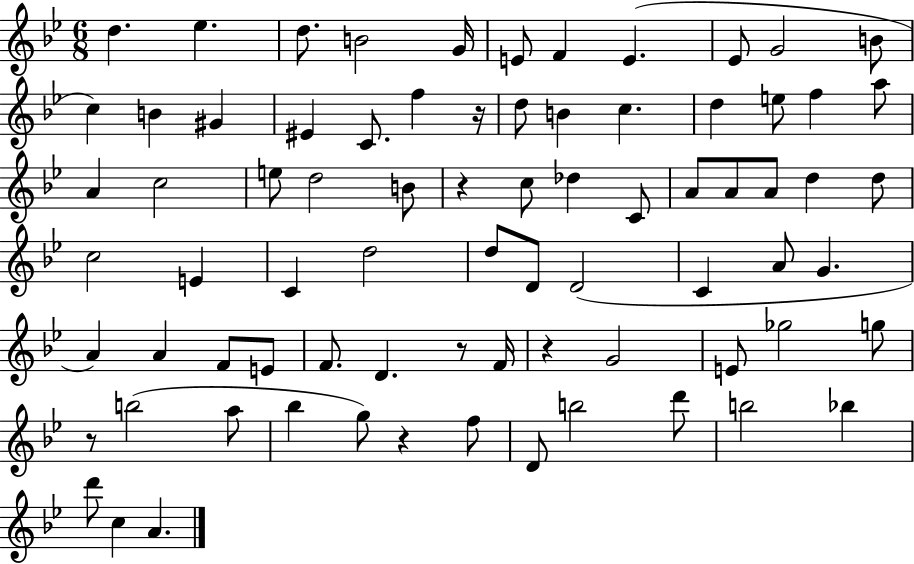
D5/q. Eb5/q. D5/e. B4/h G4/s E4/e F4/q E4/q. Eb4/e G4/h B4/e C5/q B4/q G#4/q E#4/q C4/e. F5/q R/s D5/e B4/q C5/q. D5/q E5/e F5/q A5/e A4/q C5/h E5/e D5/h B4/e R/q C5/e Db5/q C4/e A4/e A4/e A4/e D5/q D5/e C5/h E4/q C4/q D5/h D5/e D4/e D4/h C4/q A4/e G4/q. A4/q A4/q F4/e E4/e F4/e. D4/q. R/e F4/s R/q G4/h E4/e Gb5/h G5/e R/e B5/h A5/e Bb5/q G5/e R/q F5/e D4/e B5/h D6/e B5/h Bb5/q D6/e C5/q A4/q.